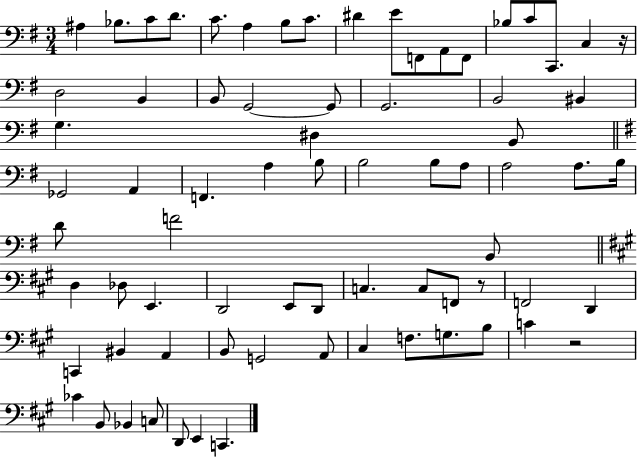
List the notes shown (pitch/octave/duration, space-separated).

A#3/q Bb3/e. C4/e D4/e. C4/e. A3/q B3/e C4/e. D#4/q E4/e F2/e A2/e F2/e Bb3/e C4/e C2/e. C3/q R/s D3/h B2/q B2/e G2/h G2/e G2/h. B2/h B#2/q G3/q. D#3/q B2/e Gb2/h A2/q F2/q. A3/q B3/e B3/h B3/e A3/e A3/h A3/e. B3/s D4/e F4/h B2/e D3/q Db3/e E2/q. D2/h E2/e D2/e C3/q. C3/e F2/e R/e F2/h D2/q C2/q B#2/q A2/q B2/e G2/h A2/e C#3/q F3/e. G3/e. B3/e C4/q R/h Cb4/q B2/e Bb2/q C3/e D2/e E2/q C2/q.